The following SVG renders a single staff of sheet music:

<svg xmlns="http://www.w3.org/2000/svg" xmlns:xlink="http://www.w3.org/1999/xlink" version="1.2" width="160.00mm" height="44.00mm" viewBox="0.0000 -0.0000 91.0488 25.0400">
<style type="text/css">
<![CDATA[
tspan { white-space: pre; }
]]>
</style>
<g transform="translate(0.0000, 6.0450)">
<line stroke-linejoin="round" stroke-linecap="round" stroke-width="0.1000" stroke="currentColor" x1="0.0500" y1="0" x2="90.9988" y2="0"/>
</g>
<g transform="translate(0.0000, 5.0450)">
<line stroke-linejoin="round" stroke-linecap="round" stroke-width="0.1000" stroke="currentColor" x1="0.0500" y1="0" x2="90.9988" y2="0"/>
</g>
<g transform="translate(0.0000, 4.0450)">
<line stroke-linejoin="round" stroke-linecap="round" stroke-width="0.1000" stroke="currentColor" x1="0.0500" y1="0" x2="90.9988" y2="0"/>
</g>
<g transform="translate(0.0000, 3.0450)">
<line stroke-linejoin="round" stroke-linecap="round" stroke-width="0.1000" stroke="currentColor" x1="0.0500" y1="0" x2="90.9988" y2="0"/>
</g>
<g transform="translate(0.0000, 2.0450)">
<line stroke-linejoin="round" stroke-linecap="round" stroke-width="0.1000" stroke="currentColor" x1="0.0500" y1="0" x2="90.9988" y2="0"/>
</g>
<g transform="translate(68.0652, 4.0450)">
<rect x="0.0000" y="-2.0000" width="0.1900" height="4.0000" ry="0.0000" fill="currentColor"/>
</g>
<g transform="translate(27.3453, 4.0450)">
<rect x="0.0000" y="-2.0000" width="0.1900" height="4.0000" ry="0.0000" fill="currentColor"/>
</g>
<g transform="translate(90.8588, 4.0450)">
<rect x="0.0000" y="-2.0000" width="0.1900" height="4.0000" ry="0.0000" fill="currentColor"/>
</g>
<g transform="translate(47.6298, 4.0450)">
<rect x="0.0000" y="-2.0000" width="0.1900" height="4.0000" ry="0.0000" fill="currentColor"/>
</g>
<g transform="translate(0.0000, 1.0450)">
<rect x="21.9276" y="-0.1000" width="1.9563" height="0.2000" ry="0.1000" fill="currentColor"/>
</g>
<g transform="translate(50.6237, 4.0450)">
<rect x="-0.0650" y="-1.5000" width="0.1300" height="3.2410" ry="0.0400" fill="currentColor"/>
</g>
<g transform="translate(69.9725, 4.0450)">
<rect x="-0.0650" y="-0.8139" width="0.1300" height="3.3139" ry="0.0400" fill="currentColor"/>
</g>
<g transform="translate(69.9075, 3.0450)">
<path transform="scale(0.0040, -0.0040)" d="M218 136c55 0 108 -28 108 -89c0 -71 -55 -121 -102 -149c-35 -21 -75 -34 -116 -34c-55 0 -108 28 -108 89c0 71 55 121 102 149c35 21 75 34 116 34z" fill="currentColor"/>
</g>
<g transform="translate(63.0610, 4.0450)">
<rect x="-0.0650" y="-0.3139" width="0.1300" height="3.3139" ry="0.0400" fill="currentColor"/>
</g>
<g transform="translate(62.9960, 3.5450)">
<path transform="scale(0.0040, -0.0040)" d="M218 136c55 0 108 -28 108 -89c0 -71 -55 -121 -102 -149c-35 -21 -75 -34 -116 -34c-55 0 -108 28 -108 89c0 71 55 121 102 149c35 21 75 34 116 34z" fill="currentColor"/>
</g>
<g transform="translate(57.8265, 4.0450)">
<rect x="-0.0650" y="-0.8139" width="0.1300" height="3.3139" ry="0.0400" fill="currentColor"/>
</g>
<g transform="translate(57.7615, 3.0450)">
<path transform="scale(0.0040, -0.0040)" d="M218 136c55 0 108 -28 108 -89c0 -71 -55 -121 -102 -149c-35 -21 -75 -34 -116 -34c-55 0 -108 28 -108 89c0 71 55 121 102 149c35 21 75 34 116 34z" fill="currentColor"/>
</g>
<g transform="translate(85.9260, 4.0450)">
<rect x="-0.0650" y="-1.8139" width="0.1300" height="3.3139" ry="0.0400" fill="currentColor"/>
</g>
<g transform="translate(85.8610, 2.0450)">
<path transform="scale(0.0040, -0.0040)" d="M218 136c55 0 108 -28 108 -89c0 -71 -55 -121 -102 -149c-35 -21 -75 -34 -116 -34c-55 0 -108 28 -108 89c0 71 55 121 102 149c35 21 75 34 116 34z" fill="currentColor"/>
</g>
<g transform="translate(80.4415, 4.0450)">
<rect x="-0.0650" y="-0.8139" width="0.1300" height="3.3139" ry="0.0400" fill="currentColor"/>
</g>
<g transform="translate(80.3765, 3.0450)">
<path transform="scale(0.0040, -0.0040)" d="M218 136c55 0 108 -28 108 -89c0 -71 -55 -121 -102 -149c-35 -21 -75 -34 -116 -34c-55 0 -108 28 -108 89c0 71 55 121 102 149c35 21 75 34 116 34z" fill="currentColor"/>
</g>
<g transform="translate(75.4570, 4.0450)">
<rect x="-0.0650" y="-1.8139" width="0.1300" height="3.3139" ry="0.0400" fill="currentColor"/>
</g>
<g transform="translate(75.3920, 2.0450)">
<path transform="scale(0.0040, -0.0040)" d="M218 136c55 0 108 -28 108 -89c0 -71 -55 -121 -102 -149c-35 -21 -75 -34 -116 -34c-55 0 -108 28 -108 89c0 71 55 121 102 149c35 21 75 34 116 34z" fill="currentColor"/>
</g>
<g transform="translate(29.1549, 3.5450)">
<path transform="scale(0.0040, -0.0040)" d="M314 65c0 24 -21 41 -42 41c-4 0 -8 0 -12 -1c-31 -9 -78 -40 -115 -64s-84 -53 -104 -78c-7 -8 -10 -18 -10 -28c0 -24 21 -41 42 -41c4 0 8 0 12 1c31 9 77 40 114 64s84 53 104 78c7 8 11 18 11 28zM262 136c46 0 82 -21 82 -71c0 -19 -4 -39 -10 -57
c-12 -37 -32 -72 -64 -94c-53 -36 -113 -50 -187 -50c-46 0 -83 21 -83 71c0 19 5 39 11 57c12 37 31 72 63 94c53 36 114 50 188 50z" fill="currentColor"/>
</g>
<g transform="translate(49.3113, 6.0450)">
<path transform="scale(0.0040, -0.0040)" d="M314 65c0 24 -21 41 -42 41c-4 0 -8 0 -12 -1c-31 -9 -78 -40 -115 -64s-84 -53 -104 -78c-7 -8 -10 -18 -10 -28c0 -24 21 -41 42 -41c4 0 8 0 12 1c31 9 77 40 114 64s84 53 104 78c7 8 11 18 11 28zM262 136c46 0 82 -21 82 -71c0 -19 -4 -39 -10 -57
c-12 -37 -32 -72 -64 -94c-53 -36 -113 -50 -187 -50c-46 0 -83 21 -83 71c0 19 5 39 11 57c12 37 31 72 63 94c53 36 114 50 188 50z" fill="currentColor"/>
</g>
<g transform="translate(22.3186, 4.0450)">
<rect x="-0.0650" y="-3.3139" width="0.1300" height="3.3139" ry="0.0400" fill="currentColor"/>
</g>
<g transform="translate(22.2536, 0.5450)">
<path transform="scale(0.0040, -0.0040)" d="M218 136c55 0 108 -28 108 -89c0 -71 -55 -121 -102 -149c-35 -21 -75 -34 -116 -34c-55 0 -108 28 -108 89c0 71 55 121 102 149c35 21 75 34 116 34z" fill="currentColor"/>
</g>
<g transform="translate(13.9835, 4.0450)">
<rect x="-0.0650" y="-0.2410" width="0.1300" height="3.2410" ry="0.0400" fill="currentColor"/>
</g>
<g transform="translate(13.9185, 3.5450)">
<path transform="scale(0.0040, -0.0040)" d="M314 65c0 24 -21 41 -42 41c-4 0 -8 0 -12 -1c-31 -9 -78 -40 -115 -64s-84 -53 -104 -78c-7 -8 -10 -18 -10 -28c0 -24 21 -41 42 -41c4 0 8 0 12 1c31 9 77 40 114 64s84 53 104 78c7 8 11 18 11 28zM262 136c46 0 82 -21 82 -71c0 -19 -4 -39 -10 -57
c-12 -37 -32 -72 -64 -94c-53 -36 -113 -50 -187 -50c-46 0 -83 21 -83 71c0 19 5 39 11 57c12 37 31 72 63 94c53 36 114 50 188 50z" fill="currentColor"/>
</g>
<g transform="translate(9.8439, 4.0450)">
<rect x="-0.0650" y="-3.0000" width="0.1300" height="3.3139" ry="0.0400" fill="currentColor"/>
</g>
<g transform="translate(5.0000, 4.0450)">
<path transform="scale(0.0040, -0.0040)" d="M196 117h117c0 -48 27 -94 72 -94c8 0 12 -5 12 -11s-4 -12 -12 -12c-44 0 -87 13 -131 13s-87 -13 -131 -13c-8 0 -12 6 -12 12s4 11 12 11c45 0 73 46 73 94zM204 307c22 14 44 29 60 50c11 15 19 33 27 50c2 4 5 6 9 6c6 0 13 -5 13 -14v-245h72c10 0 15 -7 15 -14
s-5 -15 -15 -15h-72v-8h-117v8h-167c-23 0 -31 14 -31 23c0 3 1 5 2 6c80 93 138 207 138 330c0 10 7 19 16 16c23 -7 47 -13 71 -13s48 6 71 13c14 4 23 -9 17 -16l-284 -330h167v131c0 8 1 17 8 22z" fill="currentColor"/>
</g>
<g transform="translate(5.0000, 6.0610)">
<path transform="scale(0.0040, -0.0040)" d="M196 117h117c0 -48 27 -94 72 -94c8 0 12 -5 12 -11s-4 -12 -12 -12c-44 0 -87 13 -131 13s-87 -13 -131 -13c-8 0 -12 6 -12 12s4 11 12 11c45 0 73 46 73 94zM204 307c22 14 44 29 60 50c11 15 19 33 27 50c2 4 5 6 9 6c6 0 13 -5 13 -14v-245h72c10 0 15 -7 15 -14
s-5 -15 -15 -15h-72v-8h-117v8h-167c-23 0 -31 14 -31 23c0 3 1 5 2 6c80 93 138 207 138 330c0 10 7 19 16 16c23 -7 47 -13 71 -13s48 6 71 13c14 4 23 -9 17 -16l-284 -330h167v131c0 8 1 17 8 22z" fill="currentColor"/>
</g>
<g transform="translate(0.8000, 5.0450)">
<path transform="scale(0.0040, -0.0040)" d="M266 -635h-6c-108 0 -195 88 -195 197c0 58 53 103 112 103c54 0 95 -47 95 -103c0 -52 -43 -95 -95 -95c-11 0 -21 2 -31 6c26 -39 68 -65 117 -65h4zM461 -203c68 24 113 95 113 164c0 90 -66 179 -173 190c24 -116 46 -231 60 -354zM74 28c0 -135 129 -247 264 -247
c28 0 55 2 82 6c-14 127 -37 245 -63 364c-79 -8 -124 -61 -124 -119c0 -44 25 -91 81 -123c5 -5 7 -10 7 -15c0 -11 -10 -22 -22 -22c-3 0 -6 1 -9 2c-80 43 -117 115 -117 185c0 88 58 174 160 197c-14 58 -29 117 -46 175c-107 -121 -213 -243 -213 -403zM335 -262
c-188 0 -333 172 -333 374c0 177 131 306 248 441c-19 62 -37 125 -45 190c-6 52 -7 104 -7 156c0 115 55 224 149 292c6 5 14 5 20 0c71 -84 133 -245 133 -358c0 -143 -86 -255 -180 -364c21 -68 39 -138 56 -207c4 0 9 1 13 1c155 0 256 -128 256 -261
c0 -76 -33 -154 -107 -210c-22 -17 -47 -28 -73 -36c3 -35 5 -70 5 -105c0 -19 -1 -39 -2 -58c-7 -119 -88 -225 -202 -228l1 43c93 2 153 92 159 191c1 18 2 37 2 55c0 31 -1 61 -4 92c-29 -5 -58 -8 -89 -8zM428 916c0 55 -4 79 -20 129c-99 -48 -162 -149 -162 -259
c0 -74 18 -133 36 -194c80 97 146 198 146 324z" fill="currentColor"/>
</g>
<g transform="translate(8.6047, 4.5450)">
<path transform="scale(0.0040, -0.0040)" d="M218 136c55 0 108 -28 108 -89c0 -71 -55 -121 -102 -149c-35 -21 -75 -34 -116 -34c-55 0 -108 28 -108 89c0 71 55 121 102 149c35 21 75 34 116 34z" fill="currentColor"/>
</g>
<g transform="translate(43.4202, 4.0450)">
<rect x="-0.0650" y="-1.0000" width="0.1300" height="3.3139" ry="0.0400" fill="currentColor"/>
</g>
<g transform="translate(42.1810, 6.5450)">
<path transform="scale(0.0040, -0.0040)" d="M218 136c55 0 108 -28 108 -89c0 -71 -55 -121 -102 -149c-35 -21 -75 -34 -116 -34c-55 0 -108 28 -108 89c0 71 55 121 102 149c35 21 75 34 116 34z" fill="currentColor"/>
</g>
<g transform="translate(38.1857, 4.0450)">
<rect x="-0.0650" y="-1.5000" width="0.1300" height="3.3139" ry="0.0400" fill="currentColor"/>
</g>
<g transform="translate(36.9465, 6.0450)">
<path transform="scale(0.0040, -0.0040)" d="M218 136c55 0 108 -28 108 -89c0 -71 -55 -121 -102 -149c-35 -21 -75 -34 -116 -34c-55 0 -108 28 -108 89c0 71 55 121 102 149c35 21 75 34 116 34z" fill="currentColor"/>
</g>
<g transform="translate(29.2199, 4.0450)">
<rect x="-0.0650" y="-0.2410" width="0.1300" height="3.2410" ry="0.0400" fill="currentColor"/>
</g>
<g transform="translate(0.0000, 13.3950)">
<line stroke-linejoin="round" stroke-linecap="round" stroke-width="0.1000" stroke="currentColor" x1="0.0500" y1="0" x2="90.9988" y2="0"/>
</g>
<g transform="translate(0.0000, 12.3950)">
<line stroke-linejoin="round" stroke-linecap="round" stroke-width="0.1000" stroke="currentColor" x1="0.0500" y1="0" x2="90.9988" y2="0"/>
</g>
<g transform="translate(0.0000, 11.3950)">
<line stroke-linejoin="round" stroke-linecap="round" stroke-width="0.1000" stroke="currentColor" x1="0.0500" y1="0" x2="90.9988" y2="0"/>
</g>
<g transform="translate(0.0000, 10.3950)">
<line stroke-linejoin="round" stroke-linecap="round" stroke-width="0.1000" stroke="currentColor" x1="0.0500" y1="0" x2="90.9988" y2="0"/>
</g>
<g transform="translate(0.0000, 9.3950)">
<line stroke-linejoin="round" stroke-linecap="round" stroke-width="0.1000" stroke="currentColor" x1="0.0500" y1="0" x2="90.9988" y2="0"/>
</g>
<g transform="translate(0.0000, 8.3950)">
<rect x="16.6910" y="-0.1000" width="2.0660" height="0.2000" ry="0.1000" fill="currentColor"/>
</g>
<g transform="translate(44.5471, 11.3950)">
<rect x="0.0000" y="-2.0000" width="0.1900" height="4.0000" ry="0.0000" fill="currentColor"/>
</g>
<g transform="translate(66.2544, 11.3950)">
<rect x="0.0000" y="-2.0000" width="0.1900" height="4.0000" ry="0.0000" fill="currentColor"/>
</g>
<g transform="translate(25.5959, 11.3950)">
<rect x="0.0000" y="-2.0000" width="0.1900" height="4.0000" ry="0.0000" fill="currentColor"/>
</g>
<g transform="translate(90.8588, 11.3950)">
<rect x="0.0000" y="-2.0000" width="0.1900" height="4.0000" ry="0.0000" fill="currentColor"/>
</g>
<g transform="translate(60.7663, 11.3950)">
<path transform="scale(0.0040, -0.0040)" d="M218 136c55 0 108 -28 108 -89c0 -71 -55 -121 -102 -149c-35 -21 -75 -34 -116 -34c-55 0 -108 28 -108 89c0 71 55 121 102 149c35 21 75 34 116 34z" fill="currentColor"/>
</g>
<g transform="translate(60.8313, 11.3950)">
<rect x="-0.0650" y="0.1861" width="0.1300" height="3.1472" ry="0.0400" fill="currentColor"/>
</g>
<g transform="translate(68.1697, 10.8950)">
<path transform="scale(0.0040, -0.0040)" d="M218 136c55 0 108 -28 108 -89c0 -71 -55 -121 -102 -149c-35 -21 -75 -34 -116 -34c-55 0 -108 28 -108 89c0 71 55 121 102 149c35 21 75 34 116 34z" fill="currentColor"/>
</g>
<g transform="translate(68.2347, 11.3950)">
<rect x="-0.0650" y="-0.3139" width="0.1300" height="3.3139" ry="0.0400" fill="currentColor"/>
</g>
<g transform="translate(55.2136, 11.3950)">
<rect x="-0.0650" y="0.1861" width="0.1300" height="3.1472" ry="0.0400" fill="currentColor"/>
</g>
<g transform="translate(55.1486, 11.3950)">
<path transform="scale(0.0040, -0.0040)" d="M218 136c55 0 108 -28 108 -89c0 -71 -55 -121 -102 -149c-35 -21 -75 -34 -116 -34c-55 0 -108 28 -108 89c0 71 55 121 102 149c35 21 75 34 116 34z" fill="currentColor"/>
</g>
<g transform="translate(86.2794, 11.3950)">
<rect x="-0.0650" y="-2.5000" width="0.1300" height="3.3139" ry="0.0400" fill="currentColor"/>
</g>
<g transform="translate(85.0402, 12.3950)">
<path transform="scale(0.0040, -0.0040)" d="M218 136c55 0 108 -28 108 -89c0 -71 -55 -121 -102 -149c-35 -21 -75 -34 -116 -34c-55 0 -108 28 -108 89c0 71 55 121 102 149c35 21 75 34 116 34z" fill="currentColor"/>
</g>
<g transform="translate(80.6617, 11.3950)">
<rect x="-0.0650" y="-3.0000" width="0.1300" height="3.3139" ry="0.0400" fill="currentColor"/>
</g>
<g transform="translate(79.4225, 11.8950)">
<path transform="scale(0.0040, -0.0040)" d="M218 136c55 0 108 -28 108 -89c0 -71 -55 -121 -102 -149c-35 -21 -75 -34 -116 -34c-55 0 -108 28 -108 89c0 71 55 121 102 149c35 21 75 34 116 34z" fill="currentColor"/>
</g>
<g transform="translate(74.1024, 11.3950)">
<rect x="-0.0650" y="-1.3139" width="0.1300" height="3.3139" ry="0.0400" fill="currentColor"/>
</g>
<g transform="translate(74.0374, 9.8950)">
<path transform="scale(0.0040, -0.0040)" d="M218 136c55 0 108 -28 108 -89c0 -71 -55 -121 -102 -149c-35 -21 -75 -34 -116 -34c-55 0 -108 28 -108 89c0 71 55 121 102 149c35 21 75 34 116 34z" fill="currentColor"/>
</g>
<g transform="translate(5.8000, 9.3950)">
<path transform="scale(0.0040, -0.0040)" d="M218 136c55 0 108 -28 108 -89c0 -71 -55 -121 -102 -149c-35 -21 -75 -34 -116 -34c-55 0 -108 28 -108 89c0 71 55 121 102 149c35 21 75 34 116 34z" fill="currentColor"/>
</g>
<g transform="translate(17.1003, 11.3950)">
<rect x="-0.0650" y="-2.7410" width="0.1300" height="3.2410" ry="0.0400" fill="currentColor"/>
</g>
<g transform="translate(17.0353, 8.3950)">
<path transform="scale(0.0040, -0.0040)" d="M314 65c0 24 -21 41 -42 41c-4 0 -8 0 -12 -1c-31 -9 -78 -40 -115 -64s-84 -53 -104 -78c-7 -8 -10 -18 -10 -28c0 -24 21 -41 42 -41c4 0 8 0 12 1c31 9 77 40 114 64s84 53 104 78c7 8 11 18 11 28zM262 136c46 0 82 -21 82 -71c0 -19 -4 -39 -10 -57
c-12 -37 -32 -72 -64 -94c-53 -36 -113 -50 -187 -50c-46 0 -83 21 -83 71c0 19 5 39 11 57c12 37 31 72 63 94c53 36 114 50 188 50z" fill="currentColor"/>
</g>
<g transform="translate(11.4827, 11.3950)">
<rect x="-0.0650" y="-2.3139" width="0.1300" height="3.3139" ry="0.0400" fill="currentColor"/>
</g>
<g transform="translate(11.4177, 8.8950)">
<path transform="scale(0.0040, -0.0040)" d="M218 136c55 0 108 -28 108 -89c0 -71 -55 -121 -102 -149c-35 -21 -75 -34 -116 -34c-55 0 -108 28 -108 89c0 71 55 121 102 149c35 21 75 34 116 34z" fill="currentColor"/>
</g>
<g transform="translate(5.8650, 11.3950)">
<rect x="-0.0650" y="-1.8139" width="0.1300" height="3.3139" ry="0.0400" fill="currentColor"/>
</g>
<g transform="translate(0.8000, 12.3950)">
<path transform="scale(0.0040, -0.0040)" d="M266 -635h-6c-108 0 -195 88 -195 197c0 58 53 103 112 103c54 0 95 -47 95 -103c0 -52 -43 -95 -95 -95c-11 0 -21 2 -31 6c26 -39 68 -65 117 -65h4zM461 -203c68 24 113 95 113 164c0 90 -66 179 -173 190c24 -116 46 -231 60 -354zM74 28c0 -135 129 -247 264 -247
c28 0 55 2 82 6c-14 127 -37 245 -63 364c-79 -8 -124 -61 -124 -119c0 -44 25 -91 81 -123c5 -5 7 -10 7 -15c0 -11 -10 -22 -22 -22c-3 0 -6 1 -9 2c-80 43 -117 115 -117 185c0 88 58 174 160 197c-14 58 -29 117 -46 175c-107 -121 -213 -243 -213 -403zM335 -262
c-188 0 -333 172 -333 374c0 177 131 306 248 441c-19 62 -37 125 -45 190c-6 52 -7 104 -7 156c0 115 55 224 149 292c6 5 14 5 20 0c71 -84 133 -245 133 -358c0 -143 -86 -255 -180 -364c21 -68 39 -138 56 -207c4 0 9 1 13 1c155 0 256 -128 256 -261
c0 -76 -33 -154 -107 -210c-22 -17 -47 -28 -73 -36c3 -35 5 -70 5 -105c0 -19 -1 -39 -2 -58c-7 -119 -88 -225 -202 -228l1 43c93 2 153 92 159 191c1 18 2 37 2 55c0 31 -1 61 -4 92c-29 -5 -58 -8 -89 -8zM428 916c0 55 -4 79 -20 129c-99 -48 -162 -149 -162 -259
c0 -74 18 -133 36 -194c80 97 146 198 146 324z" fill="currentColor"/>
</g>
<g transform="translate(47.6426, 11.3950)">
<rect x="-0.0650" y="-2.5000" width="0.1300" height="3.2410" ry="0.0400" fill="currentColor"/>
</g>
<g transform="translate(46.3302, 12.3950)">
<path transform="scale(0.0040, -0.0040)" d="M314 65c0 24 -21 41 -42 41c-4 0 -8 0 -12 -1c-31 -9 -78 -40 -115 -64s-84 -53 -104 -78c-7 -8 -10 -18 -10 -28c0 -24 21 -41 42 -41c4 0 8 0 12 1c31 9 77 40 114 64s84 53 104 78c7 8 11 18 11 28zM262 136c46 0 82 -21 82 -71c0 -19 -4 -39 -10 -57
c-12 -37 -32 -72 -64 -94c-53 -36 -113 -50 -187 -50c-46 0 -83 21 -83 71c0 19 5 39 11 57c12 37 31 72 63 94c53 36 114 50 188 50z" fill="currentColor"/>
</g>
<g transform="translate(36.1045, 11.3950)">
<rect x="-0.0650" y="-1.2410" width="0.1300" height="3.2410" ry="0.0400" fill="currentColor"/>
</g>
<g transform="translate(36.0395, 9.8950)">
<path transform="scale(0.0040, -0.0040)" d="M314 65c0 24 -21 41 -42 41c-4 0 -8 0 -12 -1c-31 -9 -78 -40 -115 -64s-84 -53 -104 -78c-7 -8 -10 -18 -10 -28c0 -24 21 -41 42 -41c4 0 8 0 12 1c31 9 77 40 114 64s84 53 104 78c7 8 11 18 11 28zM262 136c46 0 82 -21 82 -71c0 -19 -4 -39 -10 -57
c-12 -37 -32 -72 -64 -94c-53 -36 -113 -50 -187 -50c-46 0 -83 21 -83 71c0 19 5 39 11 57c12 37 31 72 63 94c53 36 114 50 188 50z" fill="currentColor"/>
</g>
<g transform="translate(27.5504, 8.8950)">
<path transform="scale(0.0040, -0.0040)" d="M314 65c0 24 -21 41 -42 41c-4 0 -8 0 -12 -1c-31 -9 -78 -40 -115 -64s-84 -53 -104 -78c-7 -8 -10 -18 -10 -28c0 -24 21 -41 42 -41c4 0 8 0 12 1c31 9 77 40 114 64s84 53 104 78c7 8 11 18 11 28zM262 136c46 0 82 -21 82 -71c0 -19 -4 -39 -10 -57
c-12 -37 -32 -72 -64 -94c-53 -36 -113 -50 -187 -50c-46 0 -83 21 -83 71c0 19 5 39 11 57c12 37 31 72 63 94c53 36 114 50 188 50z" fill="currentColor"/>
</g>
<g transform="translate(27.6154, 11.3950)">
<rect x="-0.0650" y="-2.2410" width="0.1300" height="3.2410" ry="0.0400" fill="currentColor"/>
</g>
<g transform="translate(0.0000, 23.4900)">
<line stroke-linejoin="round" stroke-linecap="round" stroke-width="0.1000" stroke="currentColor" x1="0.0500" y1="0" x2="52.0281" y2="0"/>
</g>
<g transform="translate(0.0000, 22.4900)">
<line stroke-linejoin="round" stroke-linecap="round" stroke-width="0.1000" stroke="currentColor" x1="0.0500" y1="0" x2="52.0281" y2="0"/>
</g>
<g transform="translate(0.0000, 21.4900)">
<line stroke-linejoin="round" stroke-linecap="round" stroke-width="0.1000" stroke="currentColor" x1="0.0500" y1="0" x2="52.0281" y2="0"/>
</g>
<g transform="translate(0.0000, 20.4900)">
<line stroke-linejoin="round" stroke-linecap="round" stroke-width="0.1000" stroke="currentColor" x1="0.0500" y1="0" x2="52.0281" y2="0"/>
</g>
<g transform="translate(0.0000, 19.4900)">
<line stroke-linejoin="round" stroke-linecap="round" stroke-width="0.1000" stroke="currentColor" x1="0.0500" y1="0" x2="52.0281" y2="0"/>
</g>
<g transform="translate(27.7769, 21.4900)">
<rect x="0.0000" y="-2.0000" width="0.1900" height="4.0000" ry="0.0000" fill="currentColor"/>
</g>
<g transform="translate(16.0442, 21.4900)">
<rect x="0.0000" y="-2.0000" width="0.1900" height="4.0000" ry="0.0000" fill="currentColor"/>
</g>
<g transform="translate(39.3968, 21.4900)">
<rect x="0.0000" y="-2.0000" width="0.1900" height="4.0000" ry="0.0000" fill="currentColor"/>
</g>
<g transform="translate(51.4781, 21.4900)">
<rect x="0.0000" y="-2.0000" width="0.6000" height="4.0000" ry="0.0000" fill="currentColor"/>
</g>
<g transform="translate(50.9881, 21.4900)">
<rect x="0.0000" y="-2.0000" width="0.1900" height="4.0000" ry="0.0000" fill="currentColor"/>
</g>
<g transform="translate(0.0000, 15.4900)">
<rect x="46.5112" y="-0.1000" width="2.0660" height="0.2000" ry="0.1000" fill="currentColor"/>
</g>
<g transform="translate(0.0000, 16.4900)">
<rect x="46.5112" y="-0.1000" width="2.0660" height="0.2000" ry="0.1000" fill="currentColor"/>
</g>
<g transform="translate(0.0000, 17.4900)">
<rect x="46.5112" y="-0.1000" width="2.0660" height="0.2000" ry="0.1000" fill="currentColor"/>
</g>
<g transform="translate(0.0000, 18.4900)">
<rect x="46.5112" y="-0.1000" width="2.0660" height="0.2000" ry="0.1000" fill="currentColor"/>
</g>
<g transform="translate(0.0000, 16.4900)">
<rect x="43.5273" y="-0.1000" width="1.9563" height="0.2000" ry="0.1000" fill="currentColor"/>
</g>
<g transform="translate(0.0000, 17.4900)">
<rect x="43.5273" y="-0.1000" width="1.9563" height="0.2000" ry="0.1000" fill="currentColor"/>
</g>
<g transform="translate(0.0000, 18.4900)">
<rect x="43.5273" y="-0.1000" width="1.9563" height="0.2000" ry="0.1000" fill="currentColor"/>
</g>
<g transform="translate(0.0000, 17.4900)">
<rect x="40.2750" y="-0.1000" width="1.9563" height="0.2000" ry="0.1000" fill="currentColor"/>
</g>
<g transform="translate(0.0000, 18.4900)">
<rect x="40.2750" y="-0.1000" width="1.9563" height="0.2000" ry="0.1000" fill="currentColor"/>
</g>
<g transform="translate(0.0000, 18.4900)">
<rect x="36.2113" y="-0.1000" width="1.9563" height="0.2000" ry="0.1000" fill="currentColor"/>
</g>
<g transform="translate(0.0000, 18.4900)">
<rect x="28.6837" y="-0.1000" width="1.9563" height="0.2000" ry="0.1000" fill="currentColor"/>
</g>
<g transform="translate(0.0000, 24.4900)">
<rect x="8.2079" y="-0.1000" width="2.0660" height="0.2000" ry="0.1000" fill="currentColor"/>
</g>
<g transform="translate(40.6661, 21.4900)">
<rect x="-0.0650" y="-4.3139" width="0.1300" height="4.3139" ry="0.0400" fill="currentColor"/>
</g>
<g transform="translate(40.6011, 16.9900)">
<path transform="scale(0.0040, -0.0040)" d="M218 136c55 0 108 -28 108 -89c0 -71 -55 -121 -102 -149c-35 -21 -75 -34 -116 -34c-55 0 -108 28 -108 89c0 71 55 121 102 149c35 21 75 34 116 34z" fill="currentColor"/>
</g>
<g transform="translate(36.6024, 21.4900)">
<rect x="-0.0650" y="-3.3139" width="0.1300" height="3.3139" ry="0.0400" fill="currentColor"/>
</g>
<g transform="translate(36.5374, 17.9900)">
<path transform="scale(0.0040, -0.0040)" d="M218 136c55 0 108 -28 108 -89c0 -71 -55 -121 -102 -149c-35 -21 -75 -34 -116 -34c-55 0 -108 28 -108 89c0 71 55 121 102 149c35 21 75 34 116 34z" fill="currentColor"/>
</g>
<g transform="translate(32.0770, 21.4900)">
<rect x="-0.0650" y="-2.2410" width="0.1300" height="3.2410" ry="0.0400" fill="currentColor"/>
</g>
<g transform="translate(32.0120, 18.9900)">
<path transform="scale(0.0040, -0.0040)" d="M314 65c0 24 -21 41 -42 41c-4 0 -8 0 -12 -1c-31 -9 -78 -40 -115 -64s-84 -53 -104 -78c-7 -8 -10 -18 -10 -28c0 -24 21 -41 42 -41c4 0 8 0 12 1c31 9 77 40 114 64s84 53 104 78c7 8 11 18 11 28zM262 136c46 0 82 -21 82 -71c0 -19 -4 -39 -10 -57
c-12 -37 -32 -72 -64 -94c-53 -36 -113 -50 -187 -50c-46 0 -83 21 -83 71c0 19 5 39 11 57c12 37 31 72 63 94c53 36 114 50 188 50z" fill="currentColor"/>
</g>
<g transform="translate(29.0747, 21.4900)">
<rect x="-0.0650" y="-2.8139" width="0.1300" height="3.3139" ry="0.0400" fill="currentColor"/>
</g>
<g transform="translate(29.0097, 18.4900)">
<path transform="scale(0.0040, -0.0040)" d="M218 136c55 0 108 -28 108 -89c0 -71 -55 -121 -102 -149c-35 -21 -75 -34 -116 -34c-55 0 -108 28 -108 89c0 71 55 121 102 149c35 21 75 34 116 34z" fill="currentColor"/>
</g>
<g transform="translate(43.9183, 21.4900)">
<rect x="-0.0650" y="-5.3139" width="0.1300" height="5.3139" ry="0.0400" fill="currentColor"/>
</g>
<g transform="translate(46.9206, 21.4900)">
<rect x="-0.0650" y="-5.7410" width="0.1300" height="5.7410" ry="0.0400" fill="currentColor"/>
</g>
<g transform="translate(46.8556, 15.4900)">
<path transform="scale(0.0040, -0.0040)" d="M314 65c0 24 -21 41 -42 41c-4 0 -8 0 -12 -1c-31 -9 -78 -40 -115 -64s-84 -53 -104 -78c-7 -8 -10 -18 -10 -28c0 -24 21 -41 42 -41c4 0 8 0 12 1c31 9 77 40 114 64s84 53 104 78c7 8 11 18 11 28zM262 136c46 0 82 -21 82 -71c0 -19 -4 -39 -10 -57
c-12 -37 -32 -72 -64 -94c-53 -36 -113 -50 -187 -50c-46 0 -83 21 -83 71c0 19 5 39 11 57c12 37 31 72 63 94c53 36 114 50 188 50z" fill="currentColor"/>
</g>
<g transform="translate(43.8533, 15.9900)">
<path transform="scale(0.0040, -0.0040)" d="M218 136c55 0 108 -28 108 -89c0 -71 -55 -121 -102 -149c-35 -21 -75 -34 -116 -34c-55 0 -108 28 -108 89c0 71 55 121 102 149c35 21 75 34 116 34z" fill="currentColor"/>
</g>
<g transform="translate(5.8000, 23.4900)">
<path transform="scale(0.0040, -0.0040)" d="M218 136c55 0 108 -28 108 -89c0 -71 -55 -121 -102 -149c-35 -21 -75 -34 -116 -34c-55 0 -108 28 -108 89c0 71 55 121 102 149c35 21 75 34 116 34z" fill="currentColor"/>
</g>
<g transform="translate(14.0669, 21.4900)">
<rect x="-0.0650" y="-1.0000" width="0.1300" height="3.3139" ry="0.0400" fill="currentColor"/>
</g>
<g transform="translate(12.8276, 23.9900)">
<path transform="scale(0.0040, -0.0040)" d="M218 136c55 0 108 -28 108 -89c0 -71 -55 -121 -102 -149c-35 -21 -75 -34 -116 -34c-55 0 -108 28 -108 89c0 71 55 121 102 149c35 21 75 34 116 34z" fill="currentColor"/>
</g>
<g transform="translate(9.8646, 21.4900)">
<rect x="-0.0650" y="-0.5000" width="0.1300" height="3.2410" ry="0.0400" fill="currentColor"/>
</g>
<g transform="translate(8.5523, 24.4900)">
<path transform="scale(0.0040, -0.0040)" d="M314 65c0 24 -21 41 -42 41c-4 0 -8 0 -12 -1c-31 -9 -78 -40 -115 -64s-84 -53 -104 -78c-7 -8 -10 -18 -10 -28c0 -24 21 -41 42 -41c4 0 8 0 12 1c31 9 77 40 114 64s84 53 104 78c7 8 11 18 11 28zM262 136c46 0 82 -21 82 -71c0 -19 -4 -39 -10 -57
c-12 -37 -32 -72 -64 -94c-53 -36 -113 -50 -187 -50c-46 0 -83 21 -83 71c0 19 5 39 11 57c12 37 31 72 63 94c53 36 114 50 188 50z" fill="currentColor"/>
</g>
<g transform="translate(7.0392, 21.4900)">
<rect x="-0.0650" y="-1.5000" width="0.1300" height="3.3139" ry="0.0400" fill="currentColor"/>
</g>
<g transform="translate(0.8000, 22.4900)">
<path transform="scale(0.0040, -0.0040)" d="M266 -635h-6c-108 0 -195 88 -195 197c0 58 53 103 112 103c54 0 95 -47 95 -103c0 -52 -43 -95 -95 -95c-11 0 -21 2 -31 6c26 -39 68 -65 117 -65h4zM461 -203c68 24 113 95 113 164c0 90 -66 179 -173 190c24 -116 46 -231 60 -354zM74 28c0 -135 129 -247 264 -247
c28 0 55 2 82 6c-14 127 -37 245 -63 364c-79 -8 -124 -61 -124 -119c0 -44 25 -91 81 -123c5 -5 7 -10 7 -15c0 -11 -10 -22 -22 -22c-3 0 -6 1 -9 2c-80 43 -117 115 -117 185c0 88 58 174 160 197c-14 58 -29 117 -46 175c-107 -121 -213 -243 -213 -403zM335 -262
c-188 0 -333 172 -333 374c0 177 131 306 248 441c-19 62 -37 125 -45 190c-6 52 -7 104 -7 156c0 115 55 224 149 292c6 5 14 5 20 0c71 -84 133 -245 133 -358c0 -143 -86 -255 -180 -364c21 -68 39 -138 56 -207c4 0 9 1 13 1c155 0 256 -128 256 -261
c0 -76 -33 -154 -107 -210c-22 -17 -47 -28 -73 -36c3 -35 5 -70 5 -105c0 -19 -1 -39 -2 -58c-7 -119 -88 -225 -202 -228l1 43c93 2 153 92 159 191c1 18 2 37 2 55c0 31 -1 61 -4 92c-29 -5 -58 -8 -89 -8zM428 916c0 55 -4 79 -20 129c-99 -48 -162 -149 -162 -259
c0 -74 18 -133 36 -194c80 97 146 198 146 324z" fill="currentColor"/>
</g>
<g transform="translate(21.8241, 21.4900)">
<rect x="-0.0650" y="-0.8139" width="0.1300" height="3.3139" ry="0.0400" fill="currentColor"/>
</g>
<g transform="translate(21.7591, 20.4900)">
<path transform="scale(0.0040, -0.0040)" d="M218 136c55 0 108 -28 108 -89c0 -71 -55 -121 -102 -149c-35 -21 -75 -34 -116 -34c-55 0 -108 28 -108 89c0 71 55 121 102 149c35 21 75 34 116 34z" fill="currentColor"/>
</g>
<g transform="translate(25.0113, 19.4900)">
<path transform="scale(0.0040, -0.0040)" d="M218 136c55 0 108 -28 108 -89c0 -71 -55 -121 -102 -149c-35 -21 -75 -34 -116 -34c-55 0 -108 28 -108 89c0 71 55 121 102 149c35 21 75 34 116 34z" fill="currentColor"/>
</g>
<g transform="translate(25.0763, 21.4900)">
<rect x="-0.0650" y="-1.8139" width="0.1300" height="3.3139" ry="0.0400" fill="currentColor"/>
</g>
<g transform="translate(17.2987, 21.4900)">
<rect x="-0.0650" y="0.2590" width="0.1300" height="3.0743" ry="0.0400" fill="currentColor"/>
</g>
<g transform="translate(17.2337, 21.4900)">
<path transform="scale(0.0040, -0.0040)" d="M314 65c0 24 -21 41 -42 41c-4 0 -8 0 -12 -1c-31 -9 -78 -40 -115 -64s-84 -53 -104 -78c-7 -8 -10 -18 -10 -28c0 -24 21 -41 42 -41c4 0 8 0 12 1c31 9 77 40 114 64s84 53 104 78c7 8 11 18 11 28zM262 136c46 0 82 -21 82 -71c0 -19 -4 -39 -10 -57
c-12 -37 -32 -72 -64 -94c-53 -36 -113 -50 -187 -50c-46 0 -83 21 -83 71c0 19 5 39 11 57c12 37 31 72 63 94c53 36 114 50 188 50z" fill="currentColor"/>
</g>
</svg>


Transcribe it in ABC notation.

X:1
T:
M:4/4
L:1/8
K:C
A2 c4 b2 | c4 E2 D2 | E4 d2 c2 | d2 f2 d2 f2 |
f2 g2 a4 | g4 e4 | G4 B2 B2 | c2 e2 A2 G2 |
E2 C4 D2 | B4 d2 f2 | a2 g4 b2 | d'2 f'2 g'4 |]